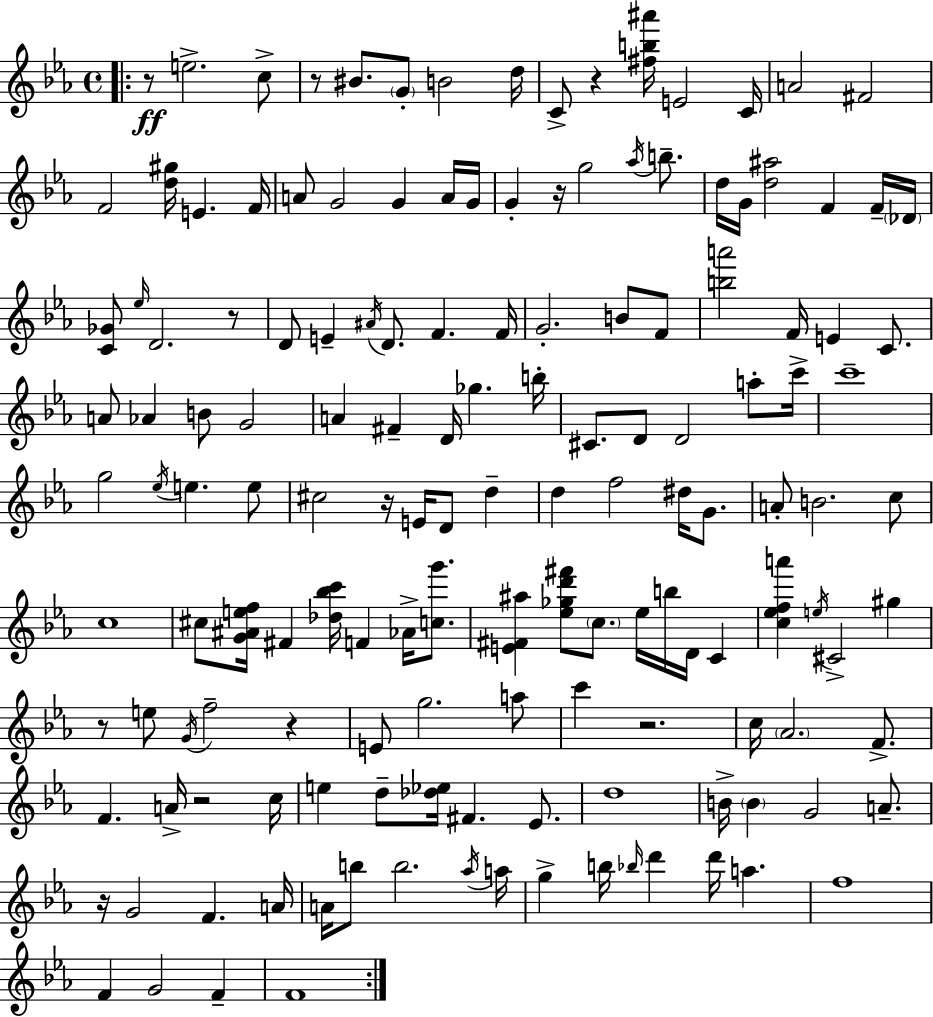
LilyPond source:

{
  \clef treble
  \time 4/4
  \defaultTimeSignature
  \key c \minor
  \repeat volta 2 { \bar ".|:" r8\ff e''2.-> c''8-> | r8 bis'8. \parenthesize g'8-. b'2 d''16 | c'8-> r4 <fis'' b'' ais'''>16 e'2 c'16 | a'2 fis'2 | \break f'2 <d'' gis''>16 e'4. f'16 | a'8 g'2 g'4 a'16 g'16 | g'4-. r16 g''2 \acciaccatura { aes''16 } b''8.-- | d''16 g'16 <d'' ais''>2 f'4 f'16-- \parenthesize des'16 | \break <c' ges'>8 \grace { ees''16 } d'2. r8 | d'8 e'4-- \acciaccatura { ais'16 } d'8. f'4. f'16 | g'2.-. b'8 f'8 | <b'' a'''>2 f'16 e'4 c'8. | \break a'8 aes'4 b'8 g'2 | a'4 fis'4-- d'16 ges''4. b''16-. | cis'8. d'8 d'2 a''8-. c'''16-> | c'''1-- | \break g''2 \acciaccatura { ees''16 } e''4. e''8 | cis''2 r16 e'16 d'8 d''4-- | d''4 f''2 dis''16 g'8. | a'8-. b'2. c''8 | \break c''1 | cis''8 <g' ais' e'' f''>16 fis'4 <des'' bes'' c'''>16 f'4 aes'16-> <c'' g'''>8. | <e' fis' ais''>4 <ees'' ges'' d''' fis'''>8 \parenthesize c''8. ees''16 b''16 d'16 c'4 | <c'' ees'' f'' a'''>4 \acciaccatura { e''16 } cis'2-> gis''4 | \break r8 e''8 \acciaccatura { g'16 } f''2-- r4 | e'8 g''2. a''8 | c'''4 r2. | c''16 \parenthesize aes'2. f'8.-> | \break f'4. a'16-> r2 c''16 | e''4 d''8-- <des'' ees''>16 fis'4. ees'8. | d''1 | b'16-> \parenthesize b'4 g'2 a'8.-- | \break r16 g'2 f'4. a'16 | a'16 b''8 b''2. \acciaccatura { aes''16 } a''16 | g''4-> b''16 \grace { bes''16 } d'''4 d'''16 a''4. | f''1 | \break f'4 g'2 f'4-- | f'1 | }
}